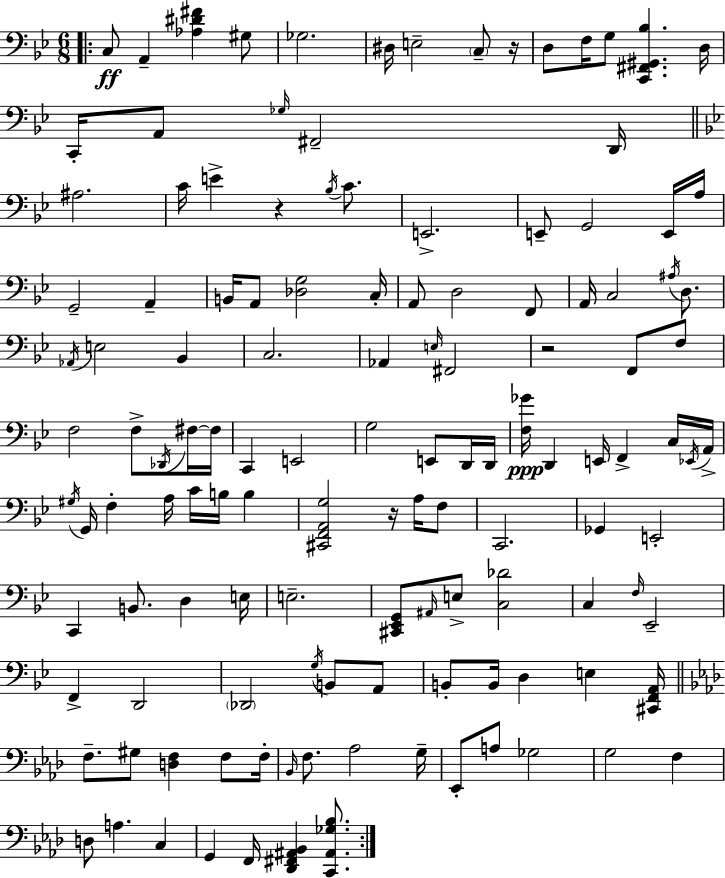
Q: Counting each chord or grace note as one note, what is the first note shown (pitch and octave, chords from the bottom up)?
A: C3